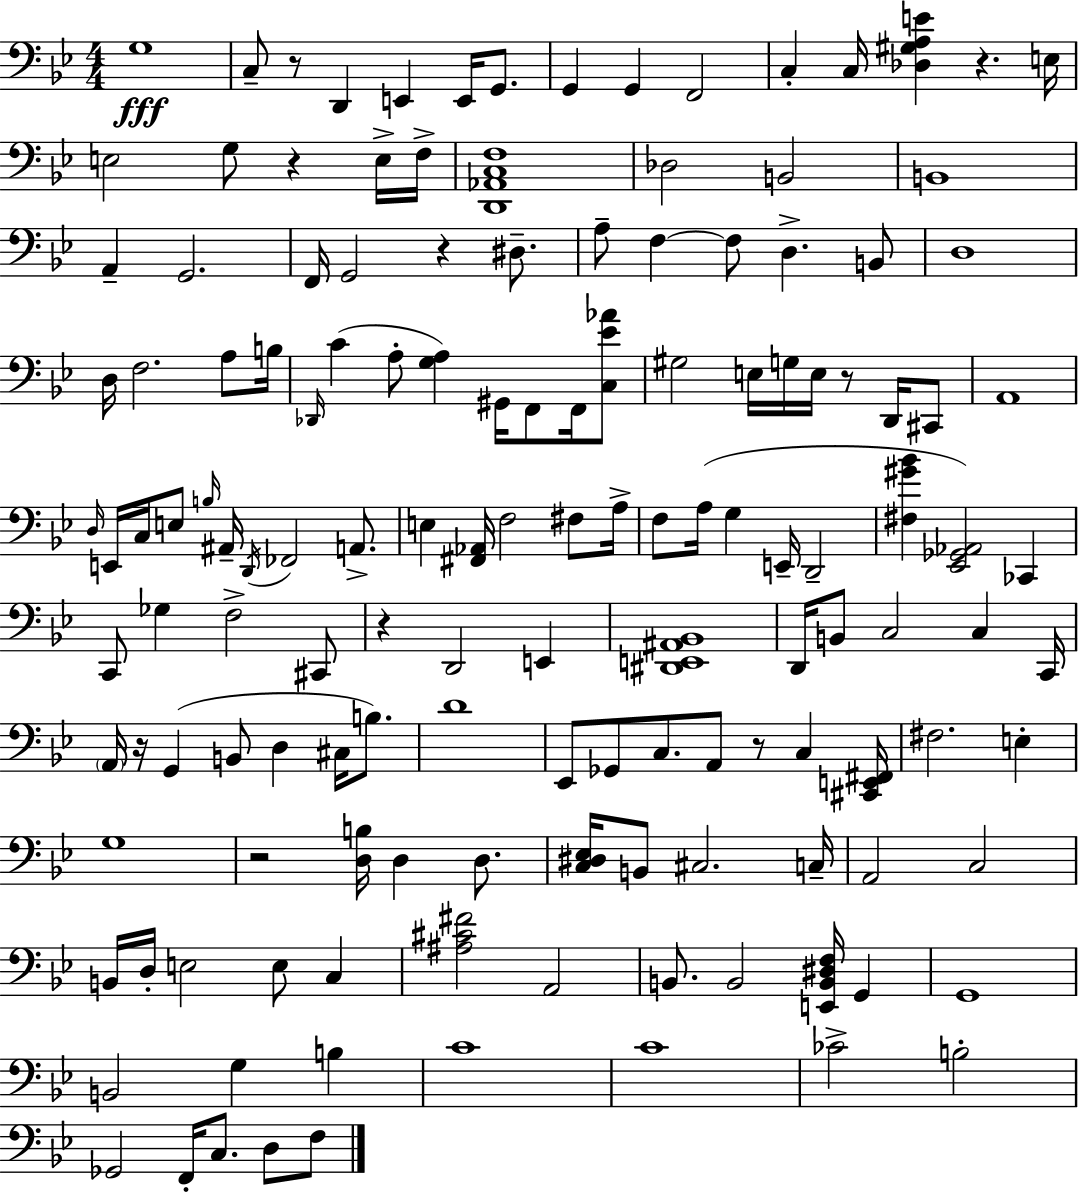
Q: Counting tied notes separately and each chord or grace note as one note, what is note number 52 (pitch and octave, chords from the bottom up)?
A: D3